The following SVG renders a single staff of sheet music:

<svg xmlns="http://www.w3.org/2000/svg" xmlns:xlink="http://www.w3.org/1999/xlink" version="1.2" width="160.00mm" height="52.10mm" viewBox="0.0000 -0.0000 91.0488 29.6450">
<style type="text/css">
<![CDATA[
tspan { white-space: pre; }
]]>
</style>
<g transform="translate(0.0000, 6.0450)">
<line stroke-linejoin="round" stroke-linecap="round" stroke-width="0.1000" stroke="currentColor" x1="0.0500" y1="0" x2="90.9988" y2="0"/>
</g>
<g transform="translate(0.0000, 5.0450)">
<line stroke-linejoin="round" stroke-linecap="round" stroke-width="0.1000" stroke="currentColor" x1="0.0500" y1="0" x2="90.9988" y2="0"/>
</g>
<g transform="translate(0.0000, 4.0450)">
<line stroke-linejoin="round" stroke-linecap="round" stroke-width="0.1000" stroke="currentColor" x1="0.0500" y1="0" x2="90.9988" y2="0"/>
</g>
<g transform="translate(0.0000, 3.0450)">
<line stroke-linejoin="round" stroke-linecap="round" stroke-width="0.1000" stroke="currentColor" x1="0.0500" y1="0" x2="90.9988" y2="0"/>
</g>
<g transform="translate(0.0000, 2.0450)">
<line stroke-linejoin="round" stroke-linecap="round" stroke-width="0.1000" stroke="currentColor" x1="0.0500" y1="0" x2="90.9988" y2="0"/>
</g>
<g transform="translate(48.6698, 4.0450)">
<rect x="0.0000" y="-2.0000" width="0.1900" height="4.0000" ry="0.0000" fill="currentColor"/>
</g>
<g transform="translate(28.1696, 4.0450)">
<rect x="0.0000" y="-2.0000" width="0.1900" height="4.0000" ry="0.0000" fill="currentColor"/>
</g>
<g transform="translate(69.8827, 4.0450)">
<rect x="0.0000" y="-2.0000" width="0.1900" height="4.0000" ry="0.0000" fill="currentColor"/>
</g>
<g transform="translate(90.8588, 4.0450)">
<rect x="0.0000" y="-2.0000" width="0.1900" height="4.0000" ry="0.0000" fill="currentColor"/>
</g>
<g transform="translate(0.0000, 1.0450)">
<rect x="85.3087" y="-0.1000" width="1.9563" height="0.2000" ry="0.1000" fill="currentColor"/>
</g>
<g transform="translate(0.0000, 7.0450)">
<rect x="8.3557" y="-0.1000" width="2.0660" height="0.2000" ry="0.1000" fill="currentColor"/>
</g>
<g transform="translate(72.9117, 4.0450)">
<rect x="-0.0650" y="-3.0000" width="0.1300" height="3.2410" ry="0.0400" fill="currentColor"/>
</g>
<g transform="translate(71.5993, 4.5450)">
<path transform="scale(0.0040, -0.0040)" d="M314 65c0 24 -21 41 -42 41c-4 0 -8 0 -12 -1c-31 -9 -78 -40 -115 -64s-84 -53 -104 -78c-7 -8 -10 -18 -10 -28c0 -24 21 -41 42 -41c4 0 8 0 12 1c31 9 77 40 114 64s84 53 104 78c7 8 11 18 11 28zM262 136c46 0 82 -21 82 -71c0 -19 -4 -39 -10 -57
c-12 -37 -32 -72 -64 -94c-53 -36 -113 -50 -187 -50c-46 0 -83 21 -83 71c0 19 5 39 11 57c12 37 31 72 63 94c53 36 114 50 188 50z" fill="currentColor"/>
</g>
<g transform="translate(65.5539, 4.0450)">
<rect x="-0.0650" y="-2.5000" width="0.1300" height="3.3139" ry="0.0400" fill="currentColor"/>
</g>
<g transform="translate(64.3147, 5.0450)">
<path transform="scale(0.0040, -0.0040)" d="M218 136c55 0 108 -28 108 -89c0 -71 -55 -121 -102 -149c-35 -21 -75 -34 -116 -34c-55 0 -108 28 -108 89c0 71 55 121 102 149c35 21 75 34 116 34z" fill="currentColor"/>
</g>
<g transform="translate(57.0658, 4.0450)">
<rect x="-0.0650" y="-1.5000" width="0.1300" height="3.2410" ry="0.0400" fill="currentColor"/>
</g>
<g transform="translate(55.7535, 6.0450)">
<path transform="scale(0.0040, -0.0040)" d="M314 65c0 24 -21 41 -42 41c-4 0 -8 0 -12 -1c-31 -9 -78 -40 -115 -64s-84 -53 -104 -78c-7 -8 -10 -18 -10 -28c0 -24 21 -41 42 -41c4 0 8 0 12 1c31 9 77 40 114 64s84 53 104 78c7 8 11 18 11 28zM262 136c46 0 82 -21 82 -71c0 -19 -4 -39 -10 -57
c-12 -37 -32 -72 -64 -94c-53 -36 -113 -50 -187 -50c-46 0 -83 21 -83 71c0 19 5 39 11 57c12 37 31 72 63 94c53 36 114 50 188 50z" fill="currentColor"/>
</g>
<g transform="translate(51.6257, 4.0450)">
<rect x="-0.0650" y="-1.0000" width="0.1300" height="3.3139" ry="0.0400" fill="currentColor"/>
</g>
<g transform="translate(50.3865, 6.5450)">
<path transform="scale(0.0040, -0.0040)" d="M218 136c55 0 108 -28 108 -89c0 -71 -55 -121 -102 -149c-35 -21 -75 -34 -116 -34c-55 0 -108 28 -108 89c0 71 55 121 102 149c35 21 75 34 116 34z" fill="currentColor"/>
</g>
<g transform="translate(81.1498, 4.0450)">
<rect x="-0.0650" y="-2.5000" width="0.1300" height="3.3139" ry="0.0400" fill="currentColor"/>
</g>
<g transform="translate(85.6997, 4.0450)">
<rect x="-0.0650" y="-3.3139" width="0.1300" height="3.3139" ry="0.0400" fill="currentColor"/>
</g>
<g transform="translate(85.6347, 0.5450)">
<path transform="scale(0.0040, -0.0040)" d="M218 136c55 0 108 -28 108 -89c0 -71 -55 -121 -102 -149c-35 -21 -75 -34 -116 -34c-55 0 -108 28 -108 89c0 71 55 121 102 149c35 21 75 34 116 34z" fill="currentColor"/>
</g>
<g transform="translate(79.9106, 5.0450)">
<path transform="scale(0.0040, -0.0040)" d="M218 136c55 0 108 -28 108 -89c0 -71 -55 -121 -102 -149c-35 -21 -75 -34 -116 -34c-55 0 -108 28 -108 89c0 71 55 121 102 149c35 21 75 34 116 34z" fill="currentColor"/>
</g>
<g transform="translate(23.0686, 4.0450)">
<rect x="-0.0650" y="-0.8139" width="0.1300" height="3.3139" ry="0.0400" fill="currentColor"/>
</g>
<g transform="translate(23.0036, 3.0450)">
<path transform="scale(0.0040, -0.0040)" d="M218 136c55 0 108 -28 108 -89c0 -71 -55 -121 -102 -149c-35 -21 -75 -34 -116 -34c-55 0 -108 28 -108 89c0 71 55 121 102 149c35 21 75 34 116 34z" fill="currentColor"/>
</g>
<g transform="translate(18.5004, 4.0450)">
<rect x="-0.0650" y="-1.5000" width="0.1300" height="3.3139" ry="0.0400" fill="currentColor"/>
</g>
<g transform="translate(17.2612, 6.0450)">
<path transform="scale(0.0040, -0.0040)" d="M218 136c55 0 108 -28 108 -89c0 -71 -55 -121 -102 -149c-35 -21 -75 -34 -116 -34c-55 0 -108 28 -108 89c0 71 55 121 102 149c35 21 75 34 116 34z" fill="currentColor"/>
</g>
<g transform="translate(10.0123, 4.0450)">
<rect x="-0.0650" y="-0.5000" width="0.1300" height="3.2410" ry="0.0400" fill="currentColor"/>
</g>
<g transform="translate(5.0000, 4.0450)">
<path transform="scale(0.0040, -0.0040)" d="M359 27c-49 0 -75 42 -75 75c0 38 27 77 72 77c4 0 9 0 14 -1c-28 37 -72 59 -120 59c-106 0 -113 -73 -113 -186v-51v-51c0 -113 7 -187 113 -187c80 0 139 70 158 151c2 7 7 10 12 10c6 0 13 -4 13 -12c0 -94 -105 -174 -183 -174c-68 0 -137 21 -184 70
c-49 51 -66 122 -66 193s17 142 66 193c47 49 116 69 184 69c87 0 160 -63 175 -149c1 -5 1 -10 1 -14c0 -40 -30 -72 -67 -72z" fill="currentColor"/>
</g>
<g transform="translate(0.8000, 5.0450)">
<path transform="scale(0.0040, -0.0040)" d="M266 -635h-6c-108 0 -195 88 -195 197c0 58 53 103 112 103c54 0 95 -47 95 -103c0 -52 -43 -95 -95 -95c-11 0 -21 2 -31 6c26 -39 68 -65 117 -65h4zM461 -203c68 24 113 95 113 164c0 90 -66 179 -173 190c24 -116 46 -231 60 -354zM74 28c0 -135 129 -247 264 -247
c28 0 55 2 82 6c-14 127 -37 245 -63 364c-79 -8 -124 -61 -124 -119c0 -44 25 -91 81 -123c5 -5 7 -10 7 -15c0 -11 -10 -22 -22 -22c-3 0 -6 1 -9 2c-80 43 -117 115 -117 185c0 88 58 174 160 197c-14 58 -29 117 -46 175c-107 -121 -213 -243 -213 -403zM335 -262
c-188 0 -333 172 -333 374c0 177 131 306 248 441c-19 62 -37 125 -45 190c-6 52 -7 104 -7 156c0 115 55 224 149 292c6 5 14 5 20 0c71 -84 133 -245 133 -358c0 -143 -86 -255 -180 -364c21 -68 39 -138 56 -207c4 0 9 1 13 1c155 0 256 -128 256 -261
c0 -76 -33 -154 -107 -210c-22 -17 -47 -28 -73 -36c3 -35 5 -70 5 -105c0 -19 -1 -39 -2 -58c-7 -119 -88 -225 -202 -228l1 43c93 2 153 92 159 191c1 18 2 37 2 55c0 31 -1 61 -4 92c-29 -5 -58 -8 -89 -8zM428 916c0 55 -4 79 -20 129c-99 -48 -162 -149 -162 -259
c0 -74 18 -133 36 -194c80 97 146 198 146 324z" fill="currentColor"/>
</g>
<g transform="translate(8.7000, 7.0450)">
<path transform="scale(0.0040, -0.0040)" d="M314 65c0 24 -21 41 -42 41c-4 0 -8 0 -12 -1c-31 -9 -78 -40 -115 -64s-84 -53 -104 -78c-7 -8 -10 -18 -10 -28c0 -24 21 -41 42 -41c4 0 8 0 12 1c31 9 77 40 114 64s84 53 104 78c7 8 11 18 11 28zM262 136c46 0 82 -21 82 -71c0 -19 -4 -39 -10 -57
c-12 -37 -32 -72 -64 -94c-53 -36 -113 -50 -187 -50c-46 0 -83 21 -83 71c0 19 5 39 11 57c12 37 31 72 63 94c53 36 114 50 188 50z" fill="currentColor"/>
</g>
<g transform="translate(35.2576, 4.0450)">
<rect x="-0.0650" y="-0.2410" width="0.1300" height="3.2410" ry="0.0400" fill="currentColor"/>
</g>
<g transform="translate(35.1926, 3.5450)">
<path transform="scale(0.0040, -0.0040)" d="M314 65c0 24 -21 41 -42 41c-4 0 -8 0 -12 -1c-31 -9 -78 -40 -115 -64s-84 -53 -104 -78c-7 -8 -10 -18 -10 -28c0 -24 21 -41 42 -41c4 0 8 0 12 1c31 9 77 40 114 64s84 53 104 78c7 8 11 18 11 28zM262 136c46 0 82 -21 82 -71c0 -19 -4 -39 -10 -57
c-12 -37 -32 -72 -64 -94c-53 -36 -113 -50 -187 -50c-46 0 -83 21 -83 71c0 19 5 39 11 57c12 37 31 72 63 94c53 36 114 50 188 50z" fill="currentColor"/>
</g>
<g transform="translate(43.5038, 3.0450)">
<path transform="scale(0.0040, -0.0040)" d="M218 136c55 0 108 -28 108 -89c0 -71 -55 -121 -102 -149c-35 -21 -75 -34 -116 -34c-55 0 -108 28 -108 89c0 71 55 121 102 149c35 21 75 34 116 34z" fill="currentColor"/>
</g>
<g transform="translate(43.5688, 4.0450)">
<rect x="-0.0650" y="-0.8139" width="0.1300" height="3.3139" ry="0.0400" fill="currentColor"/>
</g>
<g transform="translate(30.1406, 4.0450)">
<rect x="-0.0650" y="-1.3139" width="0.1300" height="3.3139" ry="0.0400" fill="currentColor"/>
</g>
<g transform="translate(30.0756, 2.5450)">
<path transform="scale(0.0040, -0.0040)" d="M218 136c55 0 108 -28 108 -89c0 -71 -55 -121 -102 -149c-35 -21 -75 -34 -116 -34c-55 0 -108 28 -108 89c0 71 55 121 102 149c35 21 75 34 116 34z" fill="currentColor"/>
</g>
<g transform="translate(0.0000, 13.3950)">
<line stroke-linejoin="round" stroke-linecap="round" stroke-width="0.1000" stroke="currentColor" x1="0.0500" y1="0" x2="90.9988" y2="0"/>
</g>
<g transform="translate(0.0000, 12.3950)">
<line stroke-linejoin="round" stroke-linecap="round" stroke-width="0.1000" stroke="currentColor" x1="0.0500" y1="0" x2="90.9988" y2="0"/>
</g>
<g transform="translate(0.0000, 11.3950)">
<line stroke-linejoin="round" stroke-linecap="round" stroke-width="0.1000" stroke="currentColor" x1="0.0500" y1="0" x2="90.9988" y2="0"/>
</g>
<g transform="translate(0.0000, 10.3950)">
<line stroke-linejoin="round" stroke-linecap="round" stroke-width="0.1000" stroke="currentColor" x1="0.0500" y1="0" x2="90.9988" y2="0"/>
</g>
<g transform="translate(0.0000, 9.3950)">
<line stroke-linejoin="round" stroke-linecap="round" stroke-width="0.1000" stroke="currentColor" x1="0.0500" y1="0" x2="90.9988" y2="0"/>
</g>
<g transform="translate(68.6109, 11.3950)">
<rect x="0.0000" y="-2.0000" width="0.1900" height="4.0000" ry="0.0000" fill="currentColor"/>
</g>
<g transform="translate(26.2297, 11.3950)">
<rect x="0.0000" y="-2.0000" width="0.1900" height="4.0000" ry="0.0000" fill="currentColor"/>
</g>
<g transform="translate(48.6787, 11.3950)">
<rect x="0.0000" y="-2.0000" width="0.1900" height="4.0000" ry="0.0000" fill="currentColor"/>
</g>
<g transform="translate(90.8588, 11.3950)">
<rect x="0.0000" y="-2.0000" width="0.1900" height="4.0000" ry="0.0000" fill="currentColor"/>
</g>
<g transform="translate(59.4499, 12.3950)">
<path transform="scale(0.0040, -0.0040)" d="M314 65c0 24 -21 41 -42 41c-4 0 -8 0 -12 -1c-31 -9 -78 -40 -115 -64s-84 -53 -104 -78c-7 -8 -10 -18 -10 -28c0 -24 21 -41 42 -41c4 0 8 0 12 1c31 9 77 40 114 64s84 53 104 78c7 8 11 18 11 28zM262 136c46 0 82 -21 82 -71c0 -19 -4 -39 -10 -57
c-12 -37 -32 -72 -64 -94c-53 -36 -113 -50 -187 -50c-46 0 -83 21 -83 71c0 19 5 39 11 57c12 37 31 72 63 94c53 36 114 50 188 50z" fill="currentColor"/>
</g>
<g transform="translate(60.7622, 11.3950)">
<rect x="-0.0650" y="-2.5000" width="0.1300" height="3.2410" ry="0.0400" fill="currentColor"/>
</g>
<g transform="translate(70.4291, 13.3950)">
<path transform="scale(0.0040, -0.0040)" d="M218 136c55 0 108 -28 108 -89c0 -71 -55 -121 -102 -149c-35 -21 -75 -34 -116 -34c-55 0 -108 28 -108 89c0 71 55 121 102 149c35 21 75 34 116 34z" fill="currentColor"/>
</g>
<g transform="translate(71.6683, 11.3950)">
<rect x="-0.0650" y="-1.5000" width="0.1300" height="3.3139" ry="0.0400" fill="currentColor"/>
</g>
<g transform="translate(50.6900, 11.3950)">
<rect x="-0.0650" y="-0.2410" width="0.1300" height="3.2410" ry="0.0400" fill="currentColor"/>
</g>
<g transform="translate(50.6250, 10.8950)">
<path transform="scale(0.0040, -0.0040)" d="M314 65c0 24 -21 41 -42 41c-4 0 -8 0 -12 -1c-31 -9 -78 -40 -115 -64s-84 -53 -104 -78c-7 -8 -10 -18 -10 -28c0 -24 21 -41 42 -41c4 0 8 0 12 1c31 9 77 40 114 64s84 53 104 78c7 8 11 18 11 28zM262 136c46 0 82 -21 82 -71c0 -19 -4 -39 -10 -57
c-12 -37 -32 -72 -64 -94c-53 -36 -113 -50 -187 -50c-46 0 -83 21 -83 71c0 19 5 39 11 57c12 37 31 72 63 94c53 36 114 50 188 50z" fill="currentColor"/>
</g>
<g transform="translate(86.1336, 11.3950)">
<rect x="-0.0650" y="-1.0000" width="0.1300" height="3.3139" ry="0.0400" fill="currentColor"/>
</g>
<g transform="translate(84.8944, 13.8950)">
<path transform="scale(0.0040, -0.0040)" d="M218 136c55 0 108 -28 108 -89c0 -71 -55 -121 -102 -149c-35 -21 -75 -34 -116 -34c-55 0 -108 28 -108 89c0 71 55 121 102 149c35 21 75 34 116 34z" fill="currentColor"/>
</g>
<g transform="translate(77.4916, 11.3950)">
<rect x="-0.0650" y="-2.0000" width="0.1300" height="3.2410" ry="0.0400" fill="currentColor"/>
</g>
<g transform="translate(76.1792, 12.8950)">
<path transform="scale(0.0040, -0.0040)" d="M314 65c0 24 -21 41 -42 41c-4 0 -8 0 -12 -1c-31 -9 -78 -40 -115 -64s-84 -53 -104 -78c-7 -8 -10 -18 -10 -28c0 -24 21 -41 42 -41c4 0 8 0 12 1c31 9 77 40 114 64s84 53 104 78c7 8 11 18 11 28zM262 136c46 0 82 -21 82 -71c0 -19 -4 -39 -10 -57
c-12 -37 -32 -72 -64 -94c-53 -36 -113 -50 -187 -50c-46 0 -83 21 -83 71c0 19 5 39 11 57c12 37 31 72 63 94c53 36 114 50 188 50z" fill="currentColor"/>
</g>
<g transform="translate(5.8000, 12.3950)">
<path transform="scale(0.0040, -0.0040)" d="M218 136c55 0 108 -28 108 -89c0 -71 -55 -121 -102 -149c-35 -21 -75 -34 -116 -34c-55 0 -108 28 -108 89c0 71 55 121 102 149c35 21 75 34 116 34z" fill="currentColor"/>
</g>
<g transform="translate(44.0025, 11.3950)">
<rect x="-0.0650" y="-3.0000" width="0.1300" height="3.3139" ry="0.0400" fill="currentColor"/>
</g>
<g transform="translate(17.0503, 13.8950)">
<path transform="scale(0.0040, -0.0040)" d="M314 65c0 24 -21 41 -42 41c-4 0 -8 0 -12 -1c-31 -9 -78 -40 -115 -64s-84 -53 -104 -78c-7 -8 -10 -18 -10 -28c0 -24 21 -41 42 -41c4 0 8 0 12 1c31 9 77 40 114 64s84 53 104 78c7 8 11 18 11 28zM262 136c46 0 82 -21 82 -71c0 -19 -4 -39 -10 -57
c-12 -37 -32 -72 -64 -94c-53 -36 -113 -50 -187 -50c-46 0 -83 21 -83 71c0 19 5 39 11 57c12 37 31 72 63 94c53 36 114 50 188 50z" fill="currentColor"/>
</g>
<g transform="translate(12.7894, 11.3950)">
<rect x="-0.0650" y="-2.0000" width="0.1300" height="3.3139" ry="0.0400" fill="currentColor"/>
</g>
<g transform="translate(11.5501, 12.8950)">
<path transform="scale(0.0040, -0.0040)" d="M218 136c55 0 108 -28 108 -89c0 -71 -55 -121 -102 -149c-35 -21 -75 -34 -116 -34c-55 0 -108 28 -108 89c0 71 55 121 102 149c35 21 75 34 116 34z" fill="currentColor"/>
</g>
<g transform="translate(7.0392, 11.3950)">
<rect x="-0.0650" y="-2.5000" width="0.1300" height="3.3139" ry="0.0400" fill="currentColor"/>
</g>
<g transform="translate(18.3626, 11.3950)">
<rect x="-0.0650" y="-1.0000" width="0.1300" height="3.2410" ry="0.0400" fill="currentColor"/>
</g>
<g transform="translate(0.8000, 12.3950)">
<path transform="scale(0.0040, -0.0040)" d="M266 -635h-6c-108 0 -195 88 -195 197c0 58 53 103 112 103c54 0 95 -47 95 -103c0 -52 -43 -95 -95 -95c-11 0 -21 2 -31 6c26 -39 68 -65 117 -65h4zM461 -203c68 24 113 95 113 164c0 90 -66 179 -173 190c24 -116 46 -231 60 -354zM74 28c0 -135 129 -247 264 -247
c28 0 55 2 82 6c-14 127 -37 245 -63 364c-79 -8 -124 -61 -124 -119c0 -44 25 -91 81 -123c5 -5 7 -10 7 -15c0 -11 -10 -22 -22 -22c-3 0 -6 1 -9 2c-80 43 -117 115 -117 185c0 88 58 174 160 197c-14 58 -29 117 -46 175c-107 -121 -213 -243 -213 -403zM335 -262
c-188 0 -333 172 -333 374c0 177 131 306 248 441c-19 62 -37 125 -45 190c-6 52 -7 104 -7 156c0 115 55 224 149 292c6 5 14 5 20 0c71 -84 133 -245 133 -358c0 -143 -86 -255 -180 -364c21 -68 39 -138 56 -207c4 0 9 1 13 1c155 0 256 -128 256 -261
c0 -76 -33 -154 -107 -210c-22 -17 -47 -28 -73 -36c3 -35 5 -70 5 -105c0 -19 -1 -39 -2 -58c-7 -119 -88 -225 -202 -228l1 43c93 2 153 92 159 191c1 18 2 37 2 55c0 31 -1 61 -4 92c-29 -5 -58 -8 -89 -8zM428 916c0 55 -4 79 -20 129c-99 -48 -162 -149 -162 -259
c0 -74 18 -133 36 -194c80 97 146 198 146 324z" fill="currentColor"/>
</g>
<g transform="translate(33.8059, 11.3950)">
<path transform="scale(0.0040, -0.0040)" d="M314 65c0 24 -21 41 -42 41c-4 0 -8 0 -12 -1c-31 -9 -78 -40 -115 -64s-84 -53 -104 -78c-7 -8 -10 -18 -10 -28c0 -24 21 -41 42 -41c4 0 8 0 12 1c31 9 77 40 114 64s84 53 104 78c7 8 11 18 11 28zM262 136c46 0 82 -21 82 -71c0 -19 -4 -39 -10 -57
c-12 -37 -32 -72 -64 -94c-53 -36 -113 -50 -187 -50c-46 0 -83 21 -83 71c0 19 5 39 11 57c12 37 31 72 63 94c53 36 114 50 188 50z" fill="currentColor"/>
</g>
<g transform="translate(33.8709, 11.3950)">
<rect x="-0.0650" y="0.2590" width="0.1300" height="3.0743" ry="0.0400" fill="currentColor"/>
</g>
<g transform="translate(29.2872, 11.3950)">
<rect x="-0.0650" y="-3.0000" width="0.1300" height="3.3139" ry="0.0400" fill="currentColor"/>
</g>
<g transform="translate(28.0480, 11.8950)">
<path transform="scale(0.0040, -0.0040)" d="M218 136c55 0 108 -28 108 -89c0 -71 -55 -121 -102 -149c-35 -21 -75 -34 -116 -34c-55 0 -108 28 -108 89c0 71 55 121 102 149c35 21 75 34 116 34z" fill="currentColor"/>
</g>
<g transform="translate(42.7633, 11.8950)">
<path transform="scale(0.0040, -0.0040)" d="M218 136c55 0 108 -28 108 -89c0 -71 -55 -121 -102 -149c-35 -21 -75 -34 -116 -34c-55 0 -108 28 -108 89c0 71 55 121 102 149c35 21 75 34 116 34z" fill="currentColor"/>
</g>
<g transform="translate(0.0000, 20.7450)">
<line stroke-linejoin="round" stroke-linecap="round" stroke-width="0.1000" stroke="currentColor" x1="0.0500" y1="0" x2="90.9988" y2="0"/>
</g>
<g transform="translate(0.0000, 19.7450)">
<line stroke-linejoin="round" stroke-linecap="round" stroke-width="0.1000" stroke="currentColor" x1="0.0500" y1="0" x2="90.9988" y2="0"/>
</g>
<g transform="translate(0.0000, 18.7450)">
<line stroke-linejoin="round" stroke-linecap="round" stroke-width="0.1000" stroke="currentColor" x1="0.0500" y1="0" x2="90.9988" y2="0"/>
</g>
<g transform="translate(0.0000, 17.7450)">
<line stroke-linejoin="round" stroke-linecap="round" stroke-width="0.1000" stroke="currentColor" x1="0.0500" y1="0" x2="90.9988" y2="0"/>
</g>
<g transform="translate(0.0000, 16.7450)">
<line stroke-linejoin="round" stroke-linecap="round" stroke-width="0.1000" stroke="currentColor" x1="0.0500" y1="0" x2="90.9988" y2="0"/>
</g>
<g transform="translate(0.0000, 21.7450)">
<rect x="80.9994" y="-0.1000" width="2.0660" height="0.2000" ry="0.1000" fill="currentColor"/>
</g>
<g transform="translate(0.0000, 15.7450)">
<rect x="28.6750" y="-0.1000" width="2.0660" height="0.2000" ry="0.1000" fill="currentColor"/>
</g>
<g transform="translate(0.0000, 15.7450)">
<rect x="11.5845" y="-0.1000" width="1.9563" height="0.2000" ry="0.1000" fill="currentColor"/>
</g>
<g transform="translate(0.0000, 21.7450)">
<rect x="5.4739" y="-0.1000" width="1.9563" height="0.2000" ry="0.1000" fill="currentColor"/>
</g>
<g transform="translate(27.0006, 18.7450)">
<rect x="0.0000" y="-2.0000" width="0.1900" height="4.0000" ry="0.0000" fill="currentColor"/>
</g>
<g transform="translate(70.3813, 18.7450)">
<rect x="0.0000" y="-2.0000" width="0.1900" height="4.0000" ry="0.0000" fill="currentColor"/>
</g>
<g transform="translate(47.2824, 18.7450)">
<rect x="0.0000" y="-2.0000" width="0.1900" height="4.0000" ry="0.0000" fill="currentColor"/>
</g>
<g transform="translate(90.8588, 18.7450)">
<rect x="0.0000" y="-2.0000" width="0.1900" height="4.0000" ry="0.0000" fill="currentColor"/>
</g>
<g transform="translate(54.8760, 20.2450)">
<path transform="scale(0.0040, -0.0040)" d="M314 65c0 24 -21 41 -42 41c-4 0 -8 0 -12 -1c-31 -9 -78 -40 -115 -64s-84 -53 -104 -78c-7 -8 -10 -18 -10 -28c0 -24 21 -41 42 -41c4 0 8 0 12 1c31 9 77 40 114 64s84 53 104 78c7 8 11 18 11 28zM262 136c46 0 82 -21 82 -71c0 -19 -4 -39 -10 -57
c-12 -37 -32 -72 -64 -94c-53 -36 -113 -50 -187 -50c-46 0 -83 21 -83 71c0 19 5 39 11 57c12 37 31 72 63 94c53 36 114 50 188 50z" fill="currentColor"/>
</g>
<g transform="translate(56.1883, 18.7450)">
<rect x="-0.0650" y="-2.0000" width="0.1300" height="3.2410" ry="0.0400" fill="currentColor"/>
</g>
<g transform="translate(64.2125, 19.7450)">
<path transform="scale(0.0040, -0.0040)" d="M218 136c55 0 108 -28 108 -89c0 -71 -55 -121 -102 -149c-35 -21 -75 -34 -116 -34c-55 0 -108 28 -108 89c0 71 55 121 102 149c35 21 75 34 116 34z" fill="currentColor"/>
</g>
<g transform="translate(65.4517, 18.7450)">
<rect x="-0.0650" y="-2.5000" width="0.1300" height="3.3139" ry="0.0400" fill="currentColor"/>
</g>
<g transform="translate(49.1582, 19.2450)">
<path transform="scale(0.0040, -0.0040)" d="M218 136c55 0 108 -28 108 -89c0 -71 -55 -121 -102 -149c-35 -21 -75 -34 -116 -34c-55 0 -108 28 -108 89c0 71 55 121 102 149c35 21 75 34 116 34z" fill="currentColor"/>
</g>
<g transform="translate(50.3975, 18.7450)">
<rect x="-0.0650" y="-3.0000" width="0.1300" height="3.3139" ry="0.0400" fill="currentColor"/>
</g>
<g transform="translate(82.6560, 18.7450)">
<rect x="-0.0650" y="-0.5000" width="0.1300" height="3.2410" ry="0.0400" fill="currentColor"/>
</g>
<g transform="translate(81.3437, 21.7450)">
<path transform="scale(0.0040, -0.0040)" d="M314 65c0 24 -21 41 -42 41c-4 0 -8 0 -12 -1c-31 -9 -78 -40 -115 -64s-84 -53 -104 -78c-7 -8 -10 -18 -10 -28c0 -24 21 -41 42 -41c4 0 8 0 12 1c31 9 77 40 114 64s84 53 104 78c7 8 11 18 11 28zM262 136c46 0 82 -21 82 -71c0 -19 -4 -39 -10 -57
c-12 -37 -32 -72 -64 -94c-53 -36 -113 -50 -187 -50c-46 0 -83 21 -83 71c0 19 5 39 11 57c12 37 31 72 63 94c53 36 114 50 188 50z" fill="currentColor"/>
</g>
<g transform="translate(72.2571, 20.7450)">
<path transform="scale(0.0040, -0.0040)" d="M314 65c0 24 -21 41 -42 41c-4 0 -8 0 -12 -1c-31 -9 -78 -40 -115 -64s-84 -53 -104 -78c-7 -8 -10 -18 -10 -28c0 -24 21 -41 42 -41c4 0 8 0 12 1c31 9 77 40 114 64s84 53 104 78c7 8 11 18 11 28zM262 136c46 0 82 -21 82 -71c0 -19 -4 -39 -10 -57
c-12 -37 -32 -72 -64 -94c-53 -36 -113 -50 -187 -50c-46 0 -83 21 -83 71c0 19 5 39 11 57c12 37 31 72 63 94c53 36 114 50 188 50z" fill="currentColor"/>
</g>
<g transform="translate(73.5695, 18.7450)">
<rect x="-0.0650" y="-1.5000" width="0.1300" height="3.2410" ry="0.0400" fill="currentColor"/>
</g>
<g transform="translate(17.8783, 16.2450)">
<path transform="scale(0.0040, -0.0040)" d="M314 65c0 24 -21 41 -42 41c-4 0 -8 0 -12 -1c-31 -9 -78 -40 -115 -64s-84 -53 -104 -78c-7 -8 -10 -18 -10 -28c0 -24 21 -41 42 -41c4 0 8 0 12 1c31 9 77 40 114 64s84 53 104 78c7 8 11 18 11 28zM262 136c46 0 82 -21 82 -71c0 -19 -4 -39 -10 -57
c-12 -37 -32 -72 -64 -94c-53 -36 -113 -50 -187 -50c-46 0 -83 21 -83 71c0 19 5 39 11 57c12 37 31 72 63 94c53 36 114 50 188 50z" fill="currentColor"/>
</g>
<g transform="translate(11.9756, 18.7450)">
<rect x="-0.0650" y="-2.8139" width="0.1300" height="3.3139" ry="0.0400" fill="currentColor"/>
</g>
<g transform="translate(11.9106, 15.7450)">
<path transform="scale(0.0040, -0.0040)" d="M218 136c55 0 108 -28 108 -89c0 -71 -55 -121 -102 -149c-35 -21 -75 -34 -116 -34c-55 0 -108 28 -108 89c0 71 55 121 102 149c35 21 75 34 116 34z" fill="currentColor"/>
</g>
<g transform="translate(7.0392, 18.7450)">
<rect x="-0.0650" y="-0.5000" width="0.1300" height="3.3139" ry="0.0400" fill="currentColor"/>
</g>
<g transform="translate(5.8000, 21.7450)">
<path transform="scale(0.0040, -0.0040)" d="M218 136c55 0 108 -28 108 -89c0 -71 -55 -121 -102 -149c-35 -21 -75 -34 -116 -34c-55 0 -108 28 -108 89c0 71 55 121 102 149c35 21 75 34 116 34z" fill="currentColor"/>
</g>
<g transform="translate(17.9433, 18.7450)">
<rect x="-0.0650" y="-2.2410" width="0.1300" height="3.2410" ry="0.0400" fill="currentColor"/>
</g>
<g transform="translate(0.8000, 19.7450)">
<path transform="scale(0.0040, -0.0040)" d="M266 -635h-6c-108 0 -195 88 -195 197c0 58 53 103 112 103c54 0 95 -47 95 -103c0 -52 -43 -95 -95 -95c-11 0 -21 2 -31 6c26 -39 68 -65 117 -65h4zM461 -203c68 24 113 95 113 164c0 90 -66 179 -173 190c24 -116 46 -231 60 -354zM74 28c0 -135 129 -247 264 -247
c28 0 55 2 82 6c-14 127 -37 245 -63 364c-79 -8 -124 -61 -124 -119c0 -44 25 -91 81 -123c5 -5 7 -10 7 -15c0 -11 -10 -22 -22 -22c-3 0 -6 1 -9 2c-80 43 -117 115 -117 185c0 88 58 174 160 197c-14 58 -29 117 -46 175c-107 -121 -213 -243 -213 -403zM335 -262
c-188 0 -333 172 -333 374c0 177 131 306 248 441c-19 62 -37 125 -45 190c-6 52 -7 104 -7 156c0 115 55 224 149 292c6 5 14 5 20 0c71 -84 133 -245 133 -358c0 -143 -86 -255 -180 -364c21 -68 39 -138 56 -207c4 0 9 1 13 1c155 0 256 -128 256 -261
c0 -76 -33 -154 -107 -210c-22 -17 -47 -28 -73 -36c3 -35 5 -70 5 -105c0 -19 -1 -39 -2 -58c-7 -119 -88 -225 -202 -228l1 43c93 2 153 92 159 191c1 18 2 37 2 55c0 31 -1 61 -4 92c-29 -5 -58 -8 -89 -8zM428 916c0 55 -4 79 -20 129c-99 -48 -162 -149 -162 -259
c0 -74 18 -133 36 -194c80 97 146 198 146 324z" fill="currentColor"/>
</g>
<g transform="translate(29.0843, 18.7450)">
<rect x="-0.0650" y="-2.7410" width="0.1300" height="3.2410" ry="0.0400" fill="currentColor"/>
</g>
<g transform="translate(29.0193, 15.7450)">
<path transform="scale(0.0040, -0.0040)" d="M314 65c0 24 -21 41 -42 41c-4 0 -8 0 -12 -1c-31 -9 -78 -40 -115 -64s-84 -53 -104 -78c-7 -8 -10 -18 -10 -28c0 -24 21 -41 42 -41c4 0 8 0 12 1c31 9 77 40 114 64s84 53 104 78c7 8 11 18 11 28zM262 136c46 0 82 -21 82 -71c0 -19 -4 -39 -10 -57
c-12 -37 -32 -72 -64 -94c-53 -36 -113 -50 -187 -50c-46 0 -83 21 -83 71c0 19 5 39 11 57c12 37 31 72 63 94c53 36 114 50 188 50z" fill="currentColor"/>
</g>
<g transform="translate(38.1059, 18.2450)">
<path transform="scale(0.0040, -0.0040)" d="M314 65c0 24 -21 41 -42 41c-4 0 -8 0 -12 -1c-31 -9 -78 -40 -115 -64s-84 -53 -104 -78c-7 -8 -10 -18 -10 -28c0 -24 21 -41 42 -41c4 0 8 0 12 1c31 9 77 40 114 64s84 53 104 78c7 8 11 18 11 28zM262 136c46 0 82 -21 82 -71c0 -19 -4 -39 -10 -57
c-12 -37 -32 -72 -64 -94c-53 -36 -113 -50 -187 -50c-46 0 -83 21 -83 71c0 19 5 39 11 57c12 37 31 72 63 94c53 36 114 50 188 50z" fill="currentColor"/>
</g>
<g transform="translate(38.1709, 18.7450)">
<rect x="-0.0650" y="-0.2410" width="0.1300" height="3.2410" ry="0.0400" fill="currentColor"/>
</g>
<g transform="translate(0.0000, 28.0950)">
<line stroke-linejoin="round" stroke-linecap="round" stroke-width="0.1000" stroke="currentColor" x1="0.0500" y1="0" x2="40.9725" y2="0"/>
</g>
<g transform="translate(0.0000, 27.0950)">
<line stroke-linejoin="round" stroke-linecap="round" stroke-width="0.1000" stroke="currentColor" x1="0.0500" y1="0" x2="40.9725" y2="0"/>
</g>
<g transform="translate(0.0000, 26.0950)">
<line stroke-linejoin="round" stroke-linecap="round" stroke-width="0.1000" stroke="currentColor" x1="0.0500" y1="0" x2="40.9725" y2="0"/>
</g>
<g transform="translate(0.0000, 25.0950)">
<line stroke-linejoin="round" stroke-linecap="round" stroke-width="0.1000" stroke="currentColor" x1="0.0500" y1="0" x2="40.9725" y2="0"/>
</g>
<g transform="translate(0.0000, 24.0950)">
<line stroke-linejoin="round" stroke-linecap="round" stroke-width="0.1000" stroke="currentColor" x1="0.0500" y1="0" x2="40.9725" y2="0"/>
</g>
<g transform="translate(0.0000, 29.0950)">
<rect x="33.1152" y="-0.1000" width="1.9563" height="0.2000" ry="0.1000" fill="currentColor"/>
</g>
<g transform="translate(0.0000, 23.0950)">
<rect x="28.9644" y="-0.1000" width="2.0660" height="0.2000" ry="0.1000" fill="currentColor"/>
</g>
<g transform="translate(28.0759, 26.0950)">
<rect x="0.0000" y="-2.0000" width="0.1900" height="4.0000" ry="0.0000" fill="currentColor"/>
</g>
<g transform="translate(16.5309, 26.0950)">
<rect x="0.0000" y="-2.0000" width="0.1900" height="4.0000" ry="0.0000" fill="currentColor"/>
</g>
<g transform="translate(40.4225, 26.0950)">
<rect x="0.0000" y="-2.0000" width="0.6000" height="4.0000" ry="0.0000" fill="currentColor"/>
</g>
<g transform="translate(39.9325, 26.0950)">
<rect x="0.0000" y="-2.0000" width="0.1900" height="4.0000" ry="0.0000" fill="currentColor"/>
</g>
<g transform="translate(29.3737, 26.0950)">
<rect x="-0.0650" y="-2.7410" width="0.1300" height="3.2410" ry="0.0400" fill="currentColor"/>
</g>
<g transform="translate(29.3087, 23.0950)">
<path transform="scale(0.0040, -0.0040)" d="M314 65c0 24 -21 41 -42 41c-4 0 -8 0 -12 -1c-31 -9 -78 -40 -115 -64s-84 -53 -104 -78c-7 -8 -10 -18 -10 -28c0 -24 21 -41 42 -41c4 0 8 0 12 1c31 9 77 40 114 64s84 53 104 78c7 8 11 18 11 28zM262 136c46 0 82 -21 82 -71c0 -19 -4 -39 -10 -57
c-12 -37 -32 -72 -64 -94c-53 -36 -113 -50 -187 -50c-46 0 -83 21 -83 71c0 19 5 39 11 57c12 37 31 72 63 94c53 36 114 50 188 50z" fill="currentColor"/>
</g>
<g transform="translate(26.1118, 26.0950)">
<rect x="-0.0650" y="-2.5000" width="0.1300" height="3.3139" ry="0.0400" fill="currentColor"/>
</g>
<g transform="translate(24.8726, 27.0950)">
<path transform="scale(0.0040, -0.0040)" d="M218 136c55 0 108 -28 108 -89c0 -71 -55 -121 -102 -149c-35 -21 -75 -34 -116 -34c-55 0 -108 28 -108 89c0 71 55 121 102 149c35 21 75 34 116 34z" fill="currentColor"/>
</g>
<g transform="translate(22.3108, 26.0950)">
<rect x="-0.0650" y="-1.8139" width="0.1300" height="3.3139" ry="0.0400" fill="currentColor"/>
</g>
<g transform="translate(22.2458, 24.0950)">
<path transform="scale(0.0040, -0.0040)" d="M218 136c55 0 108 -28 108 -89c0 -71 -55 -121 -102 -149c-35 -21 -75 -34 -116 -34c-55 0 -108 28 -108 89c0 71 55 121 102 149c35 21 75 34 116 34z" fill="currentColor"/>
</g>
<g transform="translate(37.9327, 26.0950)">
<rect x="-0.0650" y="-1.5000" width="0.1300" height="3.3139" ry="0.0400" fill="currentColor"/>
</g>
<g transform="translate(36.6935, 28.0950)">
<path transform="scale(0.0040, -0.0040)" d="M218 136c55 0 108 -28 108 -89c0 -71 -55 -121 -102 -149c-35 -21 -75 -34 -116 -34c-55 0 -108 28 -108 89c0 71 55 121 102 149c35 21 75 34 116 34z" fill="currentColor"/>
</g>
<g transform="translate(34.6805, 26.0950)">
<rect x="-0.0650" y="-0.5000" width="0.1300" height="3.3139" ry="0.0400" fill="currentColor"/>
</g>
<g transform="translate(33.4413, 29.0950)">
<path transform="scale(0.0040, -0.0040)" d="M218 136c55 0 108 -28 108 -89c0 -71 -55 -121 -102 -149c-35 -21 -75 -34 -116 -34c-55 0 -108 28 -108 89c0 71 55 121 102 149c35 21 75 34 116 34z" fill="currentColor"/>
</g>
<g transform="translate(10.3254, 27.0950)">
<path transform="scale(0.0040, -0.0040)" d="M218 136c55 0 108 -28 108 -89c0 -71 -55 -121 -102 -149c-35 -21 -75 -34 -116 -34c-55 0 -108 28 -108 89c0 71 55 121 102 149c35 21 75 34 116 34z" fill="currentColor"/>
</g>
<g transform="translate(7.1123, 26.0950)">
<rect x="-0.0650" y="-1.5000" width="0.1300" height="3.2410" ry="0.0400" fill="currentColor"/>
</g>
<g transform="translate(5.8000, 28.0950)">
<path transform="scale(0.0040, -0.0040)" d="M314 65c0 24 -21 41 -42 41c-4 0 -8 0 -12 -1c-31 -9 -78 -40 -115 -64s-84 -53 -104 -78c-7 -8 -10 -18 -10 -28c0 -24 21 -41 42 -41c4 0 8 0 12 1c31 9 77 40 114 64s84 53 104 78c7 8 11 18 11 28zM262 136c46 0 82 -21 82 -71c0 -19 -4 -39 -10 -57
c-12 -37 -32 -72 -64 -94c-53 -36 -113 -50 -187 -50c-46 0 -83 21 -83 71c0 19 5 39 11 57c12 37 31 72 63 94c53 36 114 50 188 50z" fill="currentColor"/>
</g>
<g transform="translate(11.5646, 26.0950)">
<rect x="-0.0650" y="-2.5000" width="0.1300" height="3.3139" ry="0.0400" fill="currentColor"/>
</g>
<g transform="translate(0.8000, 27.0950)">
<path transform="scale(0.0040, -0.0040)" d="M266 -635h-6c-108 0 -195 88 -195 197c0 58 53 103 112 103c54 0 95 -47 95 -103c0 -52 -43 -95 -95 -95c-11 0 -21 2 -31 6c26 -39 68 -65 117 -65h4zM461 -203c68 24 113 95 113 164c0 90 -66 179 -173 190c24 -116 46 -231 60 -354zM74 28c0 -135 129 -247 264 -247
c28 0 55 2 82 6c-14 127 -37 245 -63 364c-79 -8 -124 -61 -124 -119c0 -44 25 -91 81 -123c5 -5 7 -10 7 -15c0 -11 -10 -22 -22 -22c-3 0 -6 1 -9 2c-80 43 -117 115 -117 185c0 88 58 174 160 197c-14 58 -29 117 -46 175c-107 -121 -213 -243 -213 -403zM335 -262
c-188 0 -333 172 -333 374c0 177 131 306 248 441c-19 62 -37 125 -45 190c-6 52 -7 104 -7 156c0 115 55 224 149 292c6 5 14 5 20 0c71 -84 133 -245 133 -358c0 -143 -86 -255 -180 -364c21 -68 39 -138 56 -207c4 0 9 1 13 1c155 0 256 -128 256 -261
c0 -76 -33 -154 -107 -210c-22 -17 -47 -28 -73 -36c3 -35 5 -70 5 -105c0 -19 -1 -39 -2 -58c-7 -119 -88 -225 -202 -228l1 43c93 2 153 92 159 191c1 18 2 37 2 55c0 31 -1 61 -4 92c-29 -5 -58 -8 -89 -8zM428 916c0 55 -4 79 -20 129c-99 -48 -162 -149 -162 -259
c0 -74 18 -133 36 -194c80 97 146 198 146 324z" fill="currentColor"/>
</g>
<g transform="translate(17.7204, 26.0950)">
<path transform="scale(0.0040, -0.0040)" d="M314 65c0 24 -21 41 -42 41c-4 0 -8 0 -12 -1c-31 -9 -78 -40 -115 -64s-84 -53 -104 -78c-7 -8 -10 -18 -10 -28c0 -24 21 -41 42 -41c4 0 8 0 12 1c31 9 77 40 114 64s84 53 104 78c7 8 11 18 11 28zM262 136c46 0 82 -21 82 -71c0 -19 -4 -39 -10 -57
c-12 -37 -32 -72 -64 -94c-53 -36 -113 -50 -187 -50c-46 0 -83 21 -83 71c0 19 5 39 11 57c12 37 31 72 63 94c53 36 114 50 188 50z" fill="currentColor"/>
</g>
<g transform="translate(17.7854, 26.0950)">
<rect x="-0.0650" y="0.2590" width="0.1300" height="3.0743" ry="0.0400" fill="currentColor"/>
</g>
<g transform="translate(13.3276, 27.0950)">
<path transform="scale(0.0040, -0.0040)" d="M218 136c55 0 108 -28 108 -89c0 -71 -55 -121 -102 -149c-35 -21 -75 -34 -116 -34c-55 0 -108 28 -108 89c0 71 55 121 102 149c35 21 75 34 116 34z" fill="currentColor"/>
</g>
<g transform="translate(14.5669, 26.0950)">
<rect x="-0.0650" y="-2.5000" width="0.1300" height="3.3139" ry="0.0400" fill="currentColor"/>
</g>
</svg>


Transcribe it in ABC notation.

X:1
T:
M:C
L:1/8
K:C
C4 E2 d2 | e2 c4 d2 | D2 E4 G2 | A4 G2 b2 |
G2 F2 D4 | A2 B4 A2 | c4 G4 | E2 F4 D2 |
C2 a2 g4 | a4 c4 | A2 F4 G2 | E4 C4 |
E4 G2 G2 | B4 f2 G2 | a4 C2 E2 |]